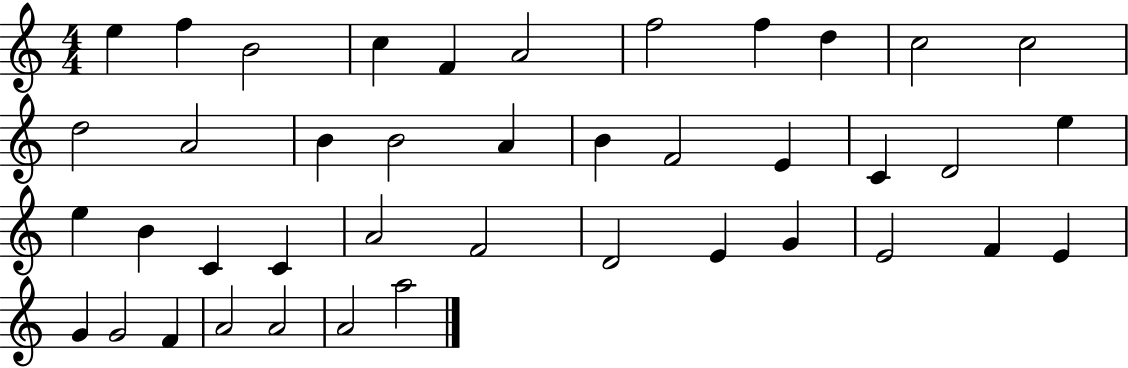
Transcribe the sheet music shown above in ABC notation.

X:1
T:
M:4/4
L:1/8
K:C
e2 f2 B4 | c2 F2 A4 | f4 f2 d2 | c4 c4 |
d4 A4 | B2 B4 A2 | B2 F4 E2 | C2 D4 e2 |
e2 B2 C2 C2 | A4 F4 | D4 E2 G2 | E4 F2 E2 |
G2 G4 F2 | A4 A4 | A4 a4 |]